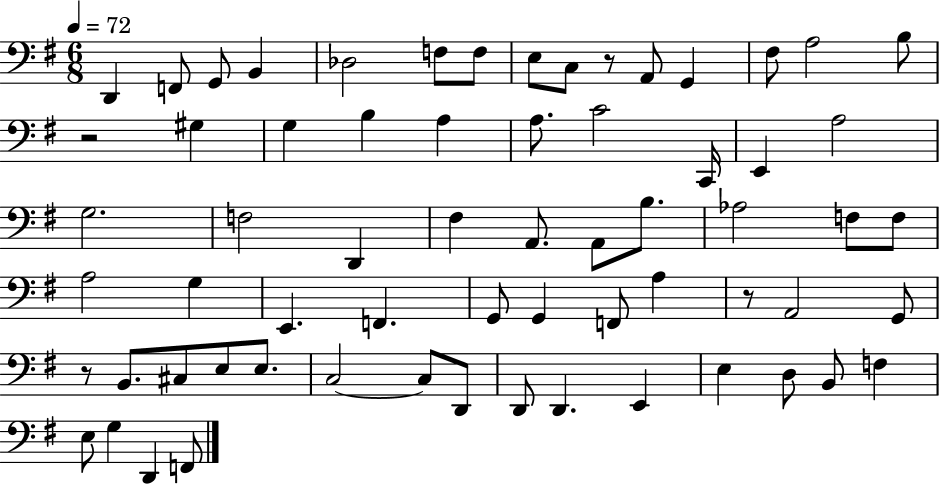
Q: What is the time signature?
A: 6/8